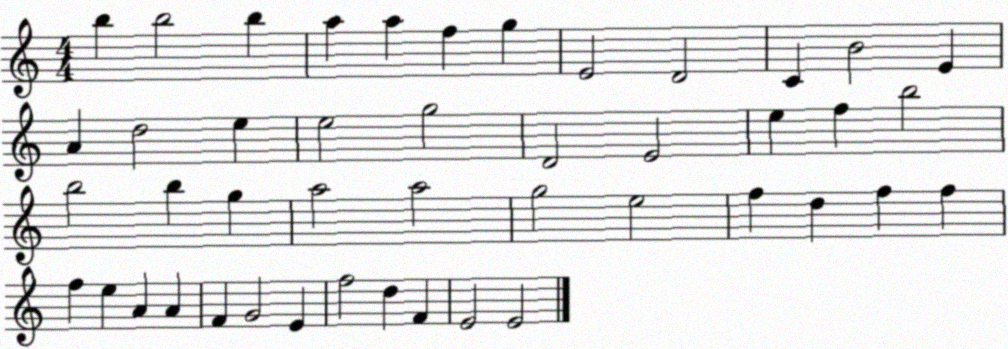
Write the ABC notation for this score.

X:1
T:
M:4/4
L:1/8
K:C
b2 b4 b2 | a2 a2 f2 g2 | E4 D4 | C2 B4 E2 |
A2 d4 e2 | e4 g4 | D4 E4 | e2 f2 b4 |
b4 b2 g2 | a4 a4 | g4 e4 | f2 d2 f2 f2 |
f2 e2 A2 A2 | F2 G4 E2 | f4 d2 F2 | E4 E4 |]